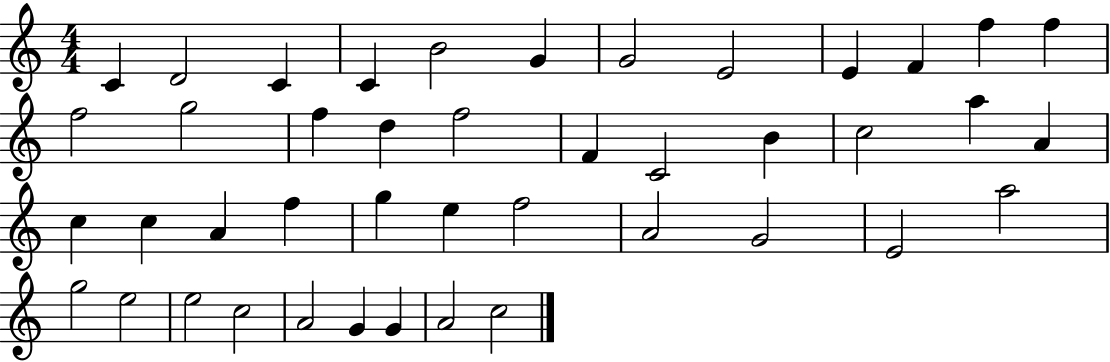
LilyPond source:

{
  \clef treble
  \numericTimeSignature
  \time 4/4
  \key c \major
  c'4 d'2 c'4 | c'4 b'2 g'4 | g'2 e'2 | e'4 f'4 f''4 f''4 | \break f''2 g''2 | f''4 d''4 f''2 | f'4 c'2 b'4 | c''2 a''4 a'4 | \break c''4 c''4 a'4 f''4 | g''4 e''4 f''2 | a'2 g'2 | e'2 a''2 | \break g''2 e''2 | e''2 c''2 | a'2 g'4 g'4 | a'2 c''2 | \break \bar "|."
}